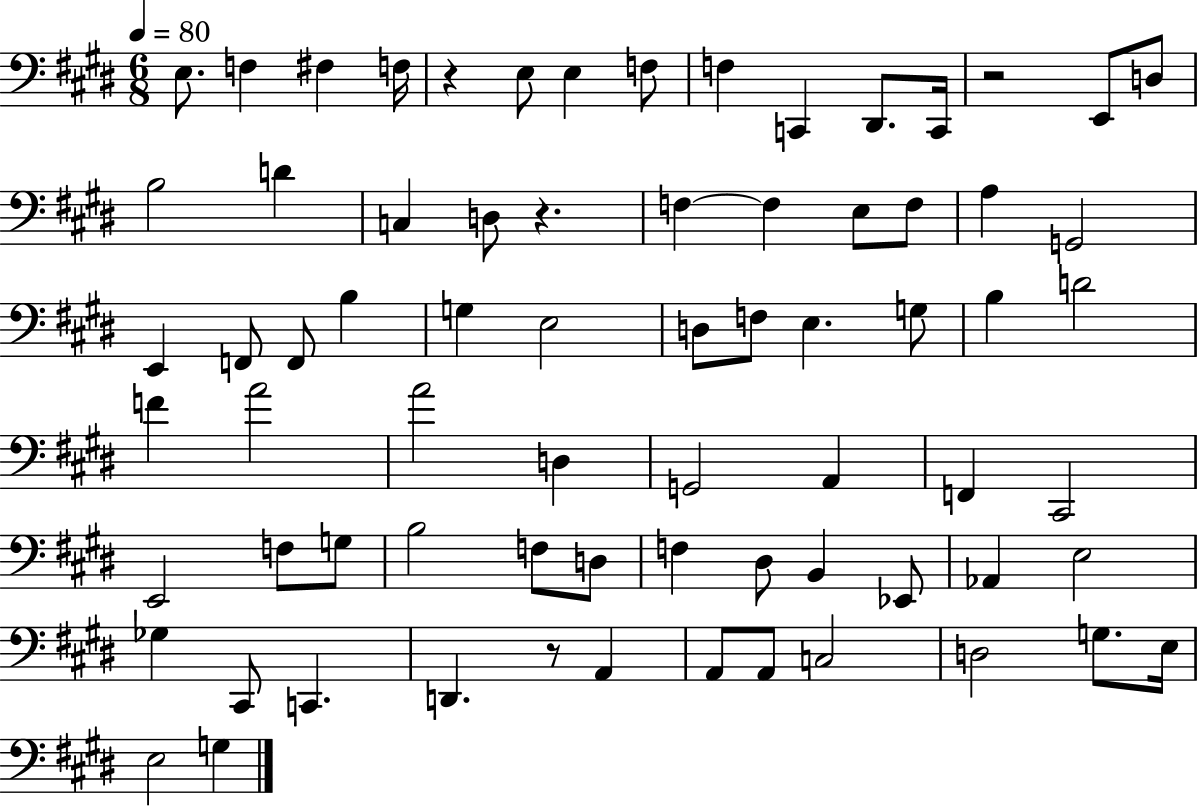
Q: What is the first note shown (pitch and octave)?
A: E3